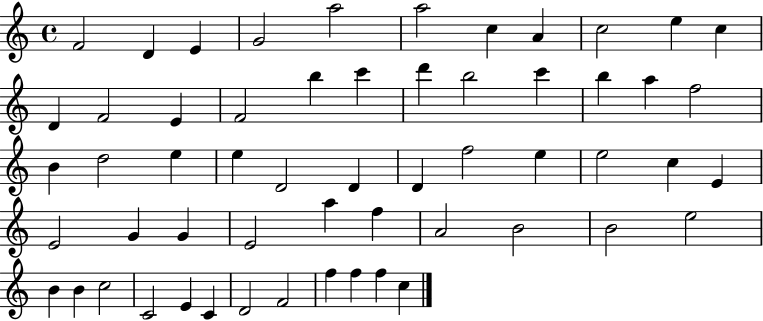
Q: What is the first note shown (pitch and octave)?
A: F4